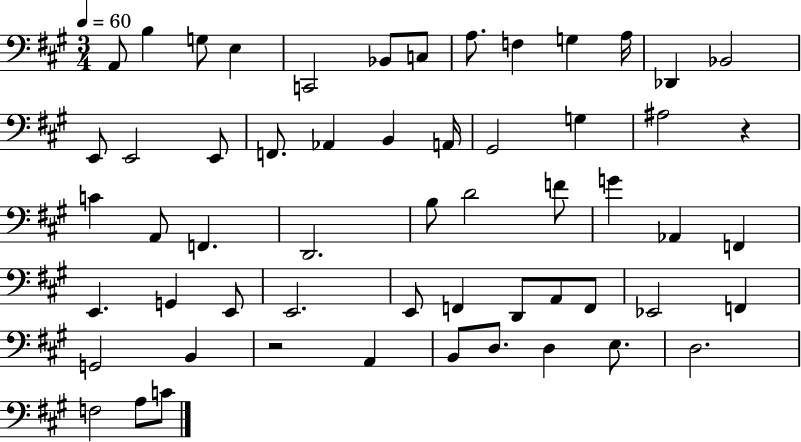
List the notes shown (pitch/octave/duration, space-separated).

A2/e B3/q G3/e E3/q C2/h Bb2/e C3/e A3/e. F3/q G3/q A3/s Db2/q Bb2/h E2/e E2/h E2/e F2/e. Ab2/q B2/q A2/s G#2/h G3/q A#3/h R/q C4/q A2/e F2/q. D2/h. B3/e D4/h F4/e G4/q Ab2/q F2/q E2/q. G2/q E2/e E2/h. E2/e F2/q D2/e A2/e F2/e Eb2/h F2/q G2/h B2/q R/h A2/q B2/e D3/e. D3/q E3/e. D3/h. F3/h A3/e C4/e